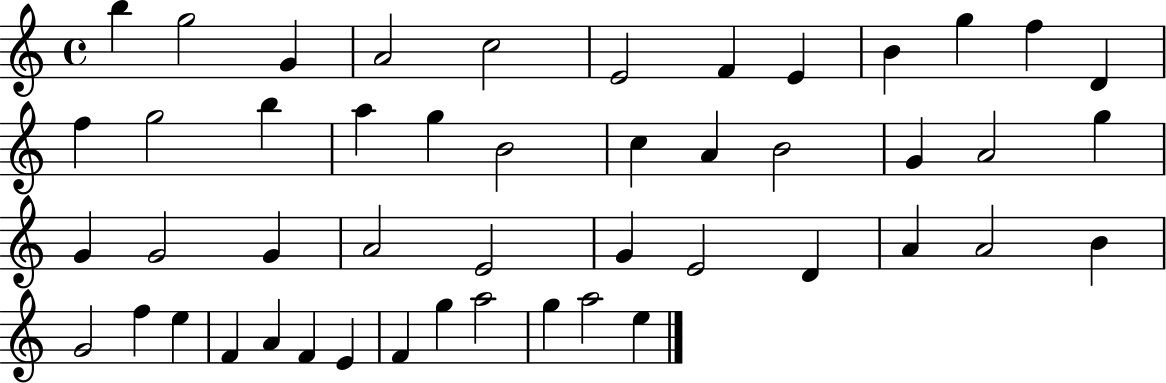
B5/q G5/h G4/q A4/h C5/h E4/h F4/q E4/q B4/q G5/q F5/q D4/q F5/q G5/h B5/q A5/q G5/q B4/h C5/q A4/q B4/h G4/q A4/h G5/q G4/q G4/h G4/q A4/h E4/h G4/q E4/h D4/q A4/q A4/h B4/q G4/h F5/q E5/q F4/q A4/q F4/q E4/q F4/q G5/q A5/h G5/q A5/h E5/q